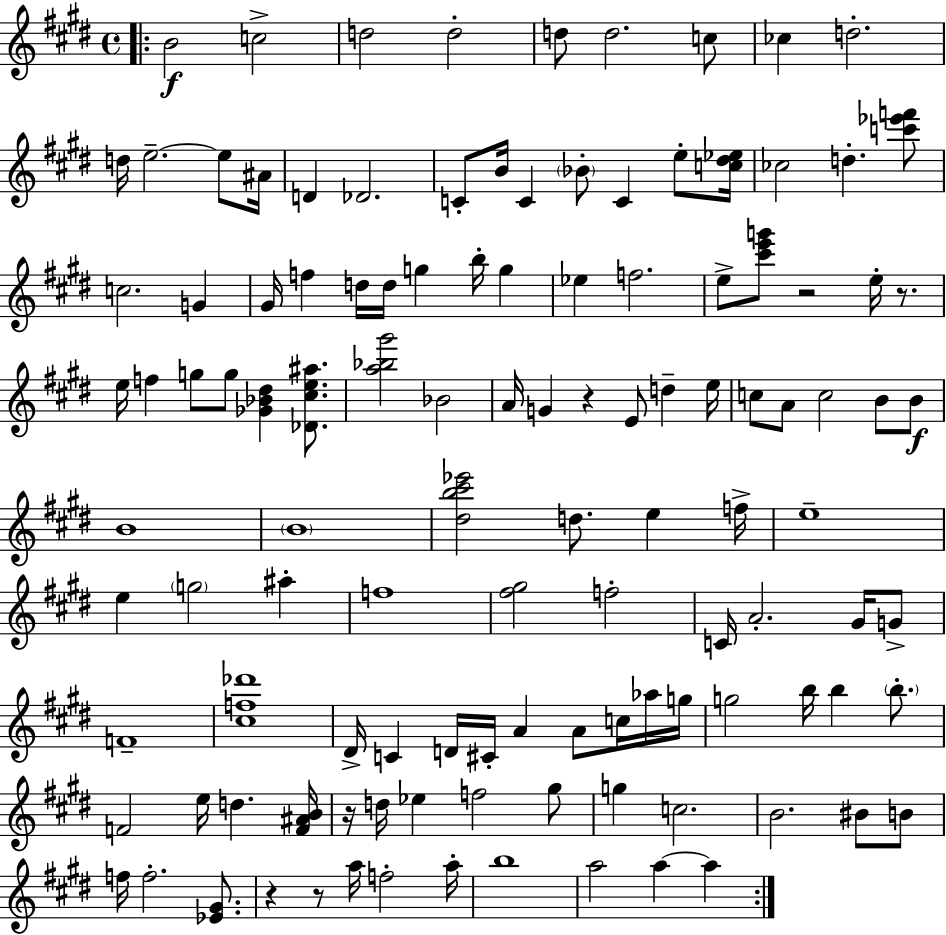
X:1
T:
M:C
L:1/8
K:E
|: !f!B4 !accent!=c4 | =d4 .=d4 | =d =d6 =c | _c2 .=d6 |
=d/2 !tenuto!e6- e ^A/2 | =D2 _D6 | .=C B/2 =C2 ._B =C2 .e [=cd_e]/2 | _c4 .=d3 [=c'_e'=f'] |
=c6 =G2 | G/2 =f2 =d/2 =d/2 =g2 .b/2 =g2 | _e2 =f6 | !accent!e [c'e'=g'] z4 .e/2 z3/2 |
e/2 =f2 =g =g [_G_Bd]2 [_Dce^a]3/2 | [a_bg']4 _B4 | A/2 =G2 z2 E !tenuto!=d2 e/2 | =c A =c4 B !f!B |
B8 | B8 | [dbc'_e']4 =d3/2 =e2 !accent!=f/2 | !tenuto!e8 |
e2 =g4 .^a2 | =f8 | [fg]4 .=f4 | =C/2 .A6 G/2 !accent!=G |
!tenuto!=F8 | [c=f_d']8 | !accent!D/2 =C2 =D/2 .^C/2 A2 A =c/2 _a/2 =g/2 | =g4 b/2 b2 .b3/2 |
=F4 e/2 =d3 [=F^AB]/2 | z/2 =d/2 _e2 =f4 g | =g2 =c6 | B6 ^B =B |
=f/2 .=f6 [_EG]3/2 | z2 z a/2 .=f4 .a/2 | b8 | a4 a2- a2 :|